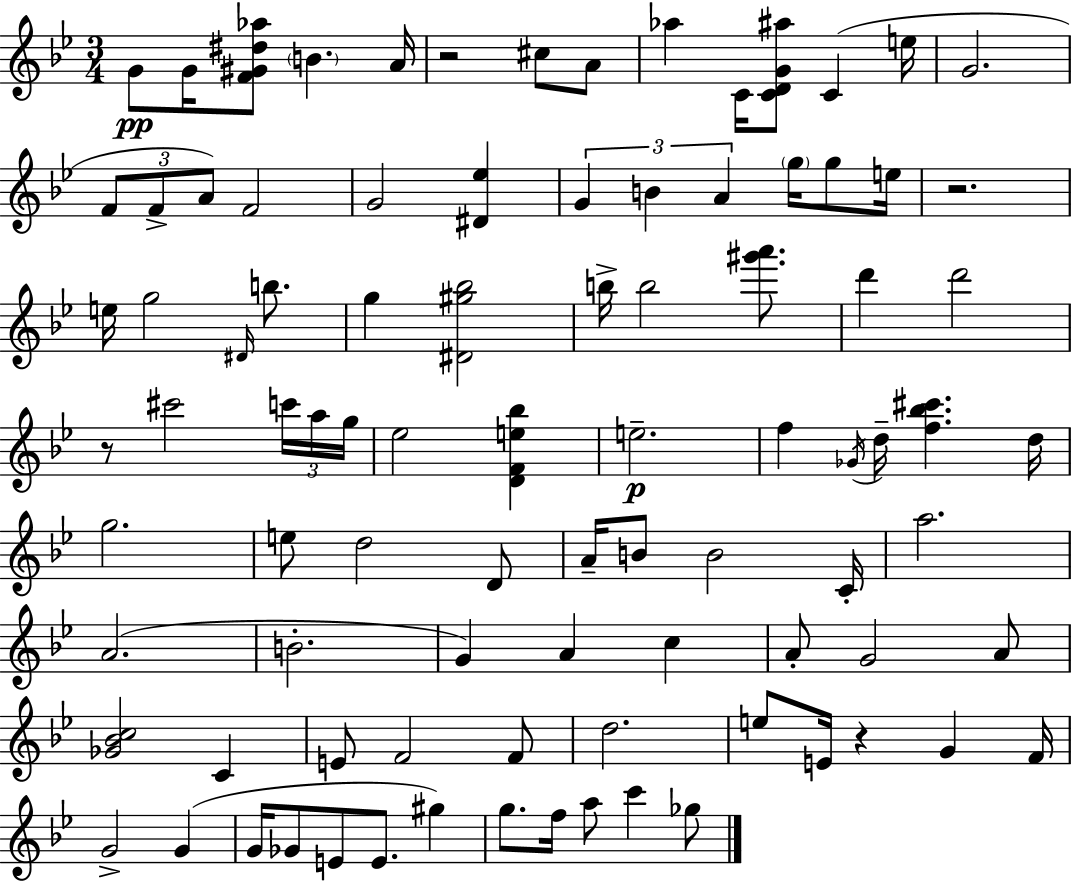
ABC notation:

X:1
T:
M:3/4
L:1/8
K:Gm
!pp!G G/2 [F^G^d_a] =B3 =A/2 | z4 ^c A | _a2 C/2 [CDG^a] (C2 =e/2 | G6 |
(3F !accent!F A) F4 | G4 [^De]2 | (3G2 =B2 A2 g/2 g =e/2 | z6 |
=e/2 g4 {^D/2} =b3/2 | g2 [^D^gb]4 | !accent!=b/2 =b4 [^g'a']3/2 | d'2 d'4 |
z ^c'4 (3=c'/2 a/2 g/2 | e4 [DF=eb]2 | !p!!tenuto!=e6 | f2 {/_G/2} !tenuto!d/2 [fb^c']3 d/2 |
g6 | =e d4 D | !tenuto!A/2 =B =B4 .C/2 | a6 |
(A6 | .=B6 | G2) A2 c2 | .A G4 A |
[_GBc]4 C2 | =E F4 F | d6 | =e =E/2 z2 G2 F/2 |
!accent!G4 (G2 | G/2 _G =E =E3/2 ^g2) | g3/2 f/2 a c'2 _g |]